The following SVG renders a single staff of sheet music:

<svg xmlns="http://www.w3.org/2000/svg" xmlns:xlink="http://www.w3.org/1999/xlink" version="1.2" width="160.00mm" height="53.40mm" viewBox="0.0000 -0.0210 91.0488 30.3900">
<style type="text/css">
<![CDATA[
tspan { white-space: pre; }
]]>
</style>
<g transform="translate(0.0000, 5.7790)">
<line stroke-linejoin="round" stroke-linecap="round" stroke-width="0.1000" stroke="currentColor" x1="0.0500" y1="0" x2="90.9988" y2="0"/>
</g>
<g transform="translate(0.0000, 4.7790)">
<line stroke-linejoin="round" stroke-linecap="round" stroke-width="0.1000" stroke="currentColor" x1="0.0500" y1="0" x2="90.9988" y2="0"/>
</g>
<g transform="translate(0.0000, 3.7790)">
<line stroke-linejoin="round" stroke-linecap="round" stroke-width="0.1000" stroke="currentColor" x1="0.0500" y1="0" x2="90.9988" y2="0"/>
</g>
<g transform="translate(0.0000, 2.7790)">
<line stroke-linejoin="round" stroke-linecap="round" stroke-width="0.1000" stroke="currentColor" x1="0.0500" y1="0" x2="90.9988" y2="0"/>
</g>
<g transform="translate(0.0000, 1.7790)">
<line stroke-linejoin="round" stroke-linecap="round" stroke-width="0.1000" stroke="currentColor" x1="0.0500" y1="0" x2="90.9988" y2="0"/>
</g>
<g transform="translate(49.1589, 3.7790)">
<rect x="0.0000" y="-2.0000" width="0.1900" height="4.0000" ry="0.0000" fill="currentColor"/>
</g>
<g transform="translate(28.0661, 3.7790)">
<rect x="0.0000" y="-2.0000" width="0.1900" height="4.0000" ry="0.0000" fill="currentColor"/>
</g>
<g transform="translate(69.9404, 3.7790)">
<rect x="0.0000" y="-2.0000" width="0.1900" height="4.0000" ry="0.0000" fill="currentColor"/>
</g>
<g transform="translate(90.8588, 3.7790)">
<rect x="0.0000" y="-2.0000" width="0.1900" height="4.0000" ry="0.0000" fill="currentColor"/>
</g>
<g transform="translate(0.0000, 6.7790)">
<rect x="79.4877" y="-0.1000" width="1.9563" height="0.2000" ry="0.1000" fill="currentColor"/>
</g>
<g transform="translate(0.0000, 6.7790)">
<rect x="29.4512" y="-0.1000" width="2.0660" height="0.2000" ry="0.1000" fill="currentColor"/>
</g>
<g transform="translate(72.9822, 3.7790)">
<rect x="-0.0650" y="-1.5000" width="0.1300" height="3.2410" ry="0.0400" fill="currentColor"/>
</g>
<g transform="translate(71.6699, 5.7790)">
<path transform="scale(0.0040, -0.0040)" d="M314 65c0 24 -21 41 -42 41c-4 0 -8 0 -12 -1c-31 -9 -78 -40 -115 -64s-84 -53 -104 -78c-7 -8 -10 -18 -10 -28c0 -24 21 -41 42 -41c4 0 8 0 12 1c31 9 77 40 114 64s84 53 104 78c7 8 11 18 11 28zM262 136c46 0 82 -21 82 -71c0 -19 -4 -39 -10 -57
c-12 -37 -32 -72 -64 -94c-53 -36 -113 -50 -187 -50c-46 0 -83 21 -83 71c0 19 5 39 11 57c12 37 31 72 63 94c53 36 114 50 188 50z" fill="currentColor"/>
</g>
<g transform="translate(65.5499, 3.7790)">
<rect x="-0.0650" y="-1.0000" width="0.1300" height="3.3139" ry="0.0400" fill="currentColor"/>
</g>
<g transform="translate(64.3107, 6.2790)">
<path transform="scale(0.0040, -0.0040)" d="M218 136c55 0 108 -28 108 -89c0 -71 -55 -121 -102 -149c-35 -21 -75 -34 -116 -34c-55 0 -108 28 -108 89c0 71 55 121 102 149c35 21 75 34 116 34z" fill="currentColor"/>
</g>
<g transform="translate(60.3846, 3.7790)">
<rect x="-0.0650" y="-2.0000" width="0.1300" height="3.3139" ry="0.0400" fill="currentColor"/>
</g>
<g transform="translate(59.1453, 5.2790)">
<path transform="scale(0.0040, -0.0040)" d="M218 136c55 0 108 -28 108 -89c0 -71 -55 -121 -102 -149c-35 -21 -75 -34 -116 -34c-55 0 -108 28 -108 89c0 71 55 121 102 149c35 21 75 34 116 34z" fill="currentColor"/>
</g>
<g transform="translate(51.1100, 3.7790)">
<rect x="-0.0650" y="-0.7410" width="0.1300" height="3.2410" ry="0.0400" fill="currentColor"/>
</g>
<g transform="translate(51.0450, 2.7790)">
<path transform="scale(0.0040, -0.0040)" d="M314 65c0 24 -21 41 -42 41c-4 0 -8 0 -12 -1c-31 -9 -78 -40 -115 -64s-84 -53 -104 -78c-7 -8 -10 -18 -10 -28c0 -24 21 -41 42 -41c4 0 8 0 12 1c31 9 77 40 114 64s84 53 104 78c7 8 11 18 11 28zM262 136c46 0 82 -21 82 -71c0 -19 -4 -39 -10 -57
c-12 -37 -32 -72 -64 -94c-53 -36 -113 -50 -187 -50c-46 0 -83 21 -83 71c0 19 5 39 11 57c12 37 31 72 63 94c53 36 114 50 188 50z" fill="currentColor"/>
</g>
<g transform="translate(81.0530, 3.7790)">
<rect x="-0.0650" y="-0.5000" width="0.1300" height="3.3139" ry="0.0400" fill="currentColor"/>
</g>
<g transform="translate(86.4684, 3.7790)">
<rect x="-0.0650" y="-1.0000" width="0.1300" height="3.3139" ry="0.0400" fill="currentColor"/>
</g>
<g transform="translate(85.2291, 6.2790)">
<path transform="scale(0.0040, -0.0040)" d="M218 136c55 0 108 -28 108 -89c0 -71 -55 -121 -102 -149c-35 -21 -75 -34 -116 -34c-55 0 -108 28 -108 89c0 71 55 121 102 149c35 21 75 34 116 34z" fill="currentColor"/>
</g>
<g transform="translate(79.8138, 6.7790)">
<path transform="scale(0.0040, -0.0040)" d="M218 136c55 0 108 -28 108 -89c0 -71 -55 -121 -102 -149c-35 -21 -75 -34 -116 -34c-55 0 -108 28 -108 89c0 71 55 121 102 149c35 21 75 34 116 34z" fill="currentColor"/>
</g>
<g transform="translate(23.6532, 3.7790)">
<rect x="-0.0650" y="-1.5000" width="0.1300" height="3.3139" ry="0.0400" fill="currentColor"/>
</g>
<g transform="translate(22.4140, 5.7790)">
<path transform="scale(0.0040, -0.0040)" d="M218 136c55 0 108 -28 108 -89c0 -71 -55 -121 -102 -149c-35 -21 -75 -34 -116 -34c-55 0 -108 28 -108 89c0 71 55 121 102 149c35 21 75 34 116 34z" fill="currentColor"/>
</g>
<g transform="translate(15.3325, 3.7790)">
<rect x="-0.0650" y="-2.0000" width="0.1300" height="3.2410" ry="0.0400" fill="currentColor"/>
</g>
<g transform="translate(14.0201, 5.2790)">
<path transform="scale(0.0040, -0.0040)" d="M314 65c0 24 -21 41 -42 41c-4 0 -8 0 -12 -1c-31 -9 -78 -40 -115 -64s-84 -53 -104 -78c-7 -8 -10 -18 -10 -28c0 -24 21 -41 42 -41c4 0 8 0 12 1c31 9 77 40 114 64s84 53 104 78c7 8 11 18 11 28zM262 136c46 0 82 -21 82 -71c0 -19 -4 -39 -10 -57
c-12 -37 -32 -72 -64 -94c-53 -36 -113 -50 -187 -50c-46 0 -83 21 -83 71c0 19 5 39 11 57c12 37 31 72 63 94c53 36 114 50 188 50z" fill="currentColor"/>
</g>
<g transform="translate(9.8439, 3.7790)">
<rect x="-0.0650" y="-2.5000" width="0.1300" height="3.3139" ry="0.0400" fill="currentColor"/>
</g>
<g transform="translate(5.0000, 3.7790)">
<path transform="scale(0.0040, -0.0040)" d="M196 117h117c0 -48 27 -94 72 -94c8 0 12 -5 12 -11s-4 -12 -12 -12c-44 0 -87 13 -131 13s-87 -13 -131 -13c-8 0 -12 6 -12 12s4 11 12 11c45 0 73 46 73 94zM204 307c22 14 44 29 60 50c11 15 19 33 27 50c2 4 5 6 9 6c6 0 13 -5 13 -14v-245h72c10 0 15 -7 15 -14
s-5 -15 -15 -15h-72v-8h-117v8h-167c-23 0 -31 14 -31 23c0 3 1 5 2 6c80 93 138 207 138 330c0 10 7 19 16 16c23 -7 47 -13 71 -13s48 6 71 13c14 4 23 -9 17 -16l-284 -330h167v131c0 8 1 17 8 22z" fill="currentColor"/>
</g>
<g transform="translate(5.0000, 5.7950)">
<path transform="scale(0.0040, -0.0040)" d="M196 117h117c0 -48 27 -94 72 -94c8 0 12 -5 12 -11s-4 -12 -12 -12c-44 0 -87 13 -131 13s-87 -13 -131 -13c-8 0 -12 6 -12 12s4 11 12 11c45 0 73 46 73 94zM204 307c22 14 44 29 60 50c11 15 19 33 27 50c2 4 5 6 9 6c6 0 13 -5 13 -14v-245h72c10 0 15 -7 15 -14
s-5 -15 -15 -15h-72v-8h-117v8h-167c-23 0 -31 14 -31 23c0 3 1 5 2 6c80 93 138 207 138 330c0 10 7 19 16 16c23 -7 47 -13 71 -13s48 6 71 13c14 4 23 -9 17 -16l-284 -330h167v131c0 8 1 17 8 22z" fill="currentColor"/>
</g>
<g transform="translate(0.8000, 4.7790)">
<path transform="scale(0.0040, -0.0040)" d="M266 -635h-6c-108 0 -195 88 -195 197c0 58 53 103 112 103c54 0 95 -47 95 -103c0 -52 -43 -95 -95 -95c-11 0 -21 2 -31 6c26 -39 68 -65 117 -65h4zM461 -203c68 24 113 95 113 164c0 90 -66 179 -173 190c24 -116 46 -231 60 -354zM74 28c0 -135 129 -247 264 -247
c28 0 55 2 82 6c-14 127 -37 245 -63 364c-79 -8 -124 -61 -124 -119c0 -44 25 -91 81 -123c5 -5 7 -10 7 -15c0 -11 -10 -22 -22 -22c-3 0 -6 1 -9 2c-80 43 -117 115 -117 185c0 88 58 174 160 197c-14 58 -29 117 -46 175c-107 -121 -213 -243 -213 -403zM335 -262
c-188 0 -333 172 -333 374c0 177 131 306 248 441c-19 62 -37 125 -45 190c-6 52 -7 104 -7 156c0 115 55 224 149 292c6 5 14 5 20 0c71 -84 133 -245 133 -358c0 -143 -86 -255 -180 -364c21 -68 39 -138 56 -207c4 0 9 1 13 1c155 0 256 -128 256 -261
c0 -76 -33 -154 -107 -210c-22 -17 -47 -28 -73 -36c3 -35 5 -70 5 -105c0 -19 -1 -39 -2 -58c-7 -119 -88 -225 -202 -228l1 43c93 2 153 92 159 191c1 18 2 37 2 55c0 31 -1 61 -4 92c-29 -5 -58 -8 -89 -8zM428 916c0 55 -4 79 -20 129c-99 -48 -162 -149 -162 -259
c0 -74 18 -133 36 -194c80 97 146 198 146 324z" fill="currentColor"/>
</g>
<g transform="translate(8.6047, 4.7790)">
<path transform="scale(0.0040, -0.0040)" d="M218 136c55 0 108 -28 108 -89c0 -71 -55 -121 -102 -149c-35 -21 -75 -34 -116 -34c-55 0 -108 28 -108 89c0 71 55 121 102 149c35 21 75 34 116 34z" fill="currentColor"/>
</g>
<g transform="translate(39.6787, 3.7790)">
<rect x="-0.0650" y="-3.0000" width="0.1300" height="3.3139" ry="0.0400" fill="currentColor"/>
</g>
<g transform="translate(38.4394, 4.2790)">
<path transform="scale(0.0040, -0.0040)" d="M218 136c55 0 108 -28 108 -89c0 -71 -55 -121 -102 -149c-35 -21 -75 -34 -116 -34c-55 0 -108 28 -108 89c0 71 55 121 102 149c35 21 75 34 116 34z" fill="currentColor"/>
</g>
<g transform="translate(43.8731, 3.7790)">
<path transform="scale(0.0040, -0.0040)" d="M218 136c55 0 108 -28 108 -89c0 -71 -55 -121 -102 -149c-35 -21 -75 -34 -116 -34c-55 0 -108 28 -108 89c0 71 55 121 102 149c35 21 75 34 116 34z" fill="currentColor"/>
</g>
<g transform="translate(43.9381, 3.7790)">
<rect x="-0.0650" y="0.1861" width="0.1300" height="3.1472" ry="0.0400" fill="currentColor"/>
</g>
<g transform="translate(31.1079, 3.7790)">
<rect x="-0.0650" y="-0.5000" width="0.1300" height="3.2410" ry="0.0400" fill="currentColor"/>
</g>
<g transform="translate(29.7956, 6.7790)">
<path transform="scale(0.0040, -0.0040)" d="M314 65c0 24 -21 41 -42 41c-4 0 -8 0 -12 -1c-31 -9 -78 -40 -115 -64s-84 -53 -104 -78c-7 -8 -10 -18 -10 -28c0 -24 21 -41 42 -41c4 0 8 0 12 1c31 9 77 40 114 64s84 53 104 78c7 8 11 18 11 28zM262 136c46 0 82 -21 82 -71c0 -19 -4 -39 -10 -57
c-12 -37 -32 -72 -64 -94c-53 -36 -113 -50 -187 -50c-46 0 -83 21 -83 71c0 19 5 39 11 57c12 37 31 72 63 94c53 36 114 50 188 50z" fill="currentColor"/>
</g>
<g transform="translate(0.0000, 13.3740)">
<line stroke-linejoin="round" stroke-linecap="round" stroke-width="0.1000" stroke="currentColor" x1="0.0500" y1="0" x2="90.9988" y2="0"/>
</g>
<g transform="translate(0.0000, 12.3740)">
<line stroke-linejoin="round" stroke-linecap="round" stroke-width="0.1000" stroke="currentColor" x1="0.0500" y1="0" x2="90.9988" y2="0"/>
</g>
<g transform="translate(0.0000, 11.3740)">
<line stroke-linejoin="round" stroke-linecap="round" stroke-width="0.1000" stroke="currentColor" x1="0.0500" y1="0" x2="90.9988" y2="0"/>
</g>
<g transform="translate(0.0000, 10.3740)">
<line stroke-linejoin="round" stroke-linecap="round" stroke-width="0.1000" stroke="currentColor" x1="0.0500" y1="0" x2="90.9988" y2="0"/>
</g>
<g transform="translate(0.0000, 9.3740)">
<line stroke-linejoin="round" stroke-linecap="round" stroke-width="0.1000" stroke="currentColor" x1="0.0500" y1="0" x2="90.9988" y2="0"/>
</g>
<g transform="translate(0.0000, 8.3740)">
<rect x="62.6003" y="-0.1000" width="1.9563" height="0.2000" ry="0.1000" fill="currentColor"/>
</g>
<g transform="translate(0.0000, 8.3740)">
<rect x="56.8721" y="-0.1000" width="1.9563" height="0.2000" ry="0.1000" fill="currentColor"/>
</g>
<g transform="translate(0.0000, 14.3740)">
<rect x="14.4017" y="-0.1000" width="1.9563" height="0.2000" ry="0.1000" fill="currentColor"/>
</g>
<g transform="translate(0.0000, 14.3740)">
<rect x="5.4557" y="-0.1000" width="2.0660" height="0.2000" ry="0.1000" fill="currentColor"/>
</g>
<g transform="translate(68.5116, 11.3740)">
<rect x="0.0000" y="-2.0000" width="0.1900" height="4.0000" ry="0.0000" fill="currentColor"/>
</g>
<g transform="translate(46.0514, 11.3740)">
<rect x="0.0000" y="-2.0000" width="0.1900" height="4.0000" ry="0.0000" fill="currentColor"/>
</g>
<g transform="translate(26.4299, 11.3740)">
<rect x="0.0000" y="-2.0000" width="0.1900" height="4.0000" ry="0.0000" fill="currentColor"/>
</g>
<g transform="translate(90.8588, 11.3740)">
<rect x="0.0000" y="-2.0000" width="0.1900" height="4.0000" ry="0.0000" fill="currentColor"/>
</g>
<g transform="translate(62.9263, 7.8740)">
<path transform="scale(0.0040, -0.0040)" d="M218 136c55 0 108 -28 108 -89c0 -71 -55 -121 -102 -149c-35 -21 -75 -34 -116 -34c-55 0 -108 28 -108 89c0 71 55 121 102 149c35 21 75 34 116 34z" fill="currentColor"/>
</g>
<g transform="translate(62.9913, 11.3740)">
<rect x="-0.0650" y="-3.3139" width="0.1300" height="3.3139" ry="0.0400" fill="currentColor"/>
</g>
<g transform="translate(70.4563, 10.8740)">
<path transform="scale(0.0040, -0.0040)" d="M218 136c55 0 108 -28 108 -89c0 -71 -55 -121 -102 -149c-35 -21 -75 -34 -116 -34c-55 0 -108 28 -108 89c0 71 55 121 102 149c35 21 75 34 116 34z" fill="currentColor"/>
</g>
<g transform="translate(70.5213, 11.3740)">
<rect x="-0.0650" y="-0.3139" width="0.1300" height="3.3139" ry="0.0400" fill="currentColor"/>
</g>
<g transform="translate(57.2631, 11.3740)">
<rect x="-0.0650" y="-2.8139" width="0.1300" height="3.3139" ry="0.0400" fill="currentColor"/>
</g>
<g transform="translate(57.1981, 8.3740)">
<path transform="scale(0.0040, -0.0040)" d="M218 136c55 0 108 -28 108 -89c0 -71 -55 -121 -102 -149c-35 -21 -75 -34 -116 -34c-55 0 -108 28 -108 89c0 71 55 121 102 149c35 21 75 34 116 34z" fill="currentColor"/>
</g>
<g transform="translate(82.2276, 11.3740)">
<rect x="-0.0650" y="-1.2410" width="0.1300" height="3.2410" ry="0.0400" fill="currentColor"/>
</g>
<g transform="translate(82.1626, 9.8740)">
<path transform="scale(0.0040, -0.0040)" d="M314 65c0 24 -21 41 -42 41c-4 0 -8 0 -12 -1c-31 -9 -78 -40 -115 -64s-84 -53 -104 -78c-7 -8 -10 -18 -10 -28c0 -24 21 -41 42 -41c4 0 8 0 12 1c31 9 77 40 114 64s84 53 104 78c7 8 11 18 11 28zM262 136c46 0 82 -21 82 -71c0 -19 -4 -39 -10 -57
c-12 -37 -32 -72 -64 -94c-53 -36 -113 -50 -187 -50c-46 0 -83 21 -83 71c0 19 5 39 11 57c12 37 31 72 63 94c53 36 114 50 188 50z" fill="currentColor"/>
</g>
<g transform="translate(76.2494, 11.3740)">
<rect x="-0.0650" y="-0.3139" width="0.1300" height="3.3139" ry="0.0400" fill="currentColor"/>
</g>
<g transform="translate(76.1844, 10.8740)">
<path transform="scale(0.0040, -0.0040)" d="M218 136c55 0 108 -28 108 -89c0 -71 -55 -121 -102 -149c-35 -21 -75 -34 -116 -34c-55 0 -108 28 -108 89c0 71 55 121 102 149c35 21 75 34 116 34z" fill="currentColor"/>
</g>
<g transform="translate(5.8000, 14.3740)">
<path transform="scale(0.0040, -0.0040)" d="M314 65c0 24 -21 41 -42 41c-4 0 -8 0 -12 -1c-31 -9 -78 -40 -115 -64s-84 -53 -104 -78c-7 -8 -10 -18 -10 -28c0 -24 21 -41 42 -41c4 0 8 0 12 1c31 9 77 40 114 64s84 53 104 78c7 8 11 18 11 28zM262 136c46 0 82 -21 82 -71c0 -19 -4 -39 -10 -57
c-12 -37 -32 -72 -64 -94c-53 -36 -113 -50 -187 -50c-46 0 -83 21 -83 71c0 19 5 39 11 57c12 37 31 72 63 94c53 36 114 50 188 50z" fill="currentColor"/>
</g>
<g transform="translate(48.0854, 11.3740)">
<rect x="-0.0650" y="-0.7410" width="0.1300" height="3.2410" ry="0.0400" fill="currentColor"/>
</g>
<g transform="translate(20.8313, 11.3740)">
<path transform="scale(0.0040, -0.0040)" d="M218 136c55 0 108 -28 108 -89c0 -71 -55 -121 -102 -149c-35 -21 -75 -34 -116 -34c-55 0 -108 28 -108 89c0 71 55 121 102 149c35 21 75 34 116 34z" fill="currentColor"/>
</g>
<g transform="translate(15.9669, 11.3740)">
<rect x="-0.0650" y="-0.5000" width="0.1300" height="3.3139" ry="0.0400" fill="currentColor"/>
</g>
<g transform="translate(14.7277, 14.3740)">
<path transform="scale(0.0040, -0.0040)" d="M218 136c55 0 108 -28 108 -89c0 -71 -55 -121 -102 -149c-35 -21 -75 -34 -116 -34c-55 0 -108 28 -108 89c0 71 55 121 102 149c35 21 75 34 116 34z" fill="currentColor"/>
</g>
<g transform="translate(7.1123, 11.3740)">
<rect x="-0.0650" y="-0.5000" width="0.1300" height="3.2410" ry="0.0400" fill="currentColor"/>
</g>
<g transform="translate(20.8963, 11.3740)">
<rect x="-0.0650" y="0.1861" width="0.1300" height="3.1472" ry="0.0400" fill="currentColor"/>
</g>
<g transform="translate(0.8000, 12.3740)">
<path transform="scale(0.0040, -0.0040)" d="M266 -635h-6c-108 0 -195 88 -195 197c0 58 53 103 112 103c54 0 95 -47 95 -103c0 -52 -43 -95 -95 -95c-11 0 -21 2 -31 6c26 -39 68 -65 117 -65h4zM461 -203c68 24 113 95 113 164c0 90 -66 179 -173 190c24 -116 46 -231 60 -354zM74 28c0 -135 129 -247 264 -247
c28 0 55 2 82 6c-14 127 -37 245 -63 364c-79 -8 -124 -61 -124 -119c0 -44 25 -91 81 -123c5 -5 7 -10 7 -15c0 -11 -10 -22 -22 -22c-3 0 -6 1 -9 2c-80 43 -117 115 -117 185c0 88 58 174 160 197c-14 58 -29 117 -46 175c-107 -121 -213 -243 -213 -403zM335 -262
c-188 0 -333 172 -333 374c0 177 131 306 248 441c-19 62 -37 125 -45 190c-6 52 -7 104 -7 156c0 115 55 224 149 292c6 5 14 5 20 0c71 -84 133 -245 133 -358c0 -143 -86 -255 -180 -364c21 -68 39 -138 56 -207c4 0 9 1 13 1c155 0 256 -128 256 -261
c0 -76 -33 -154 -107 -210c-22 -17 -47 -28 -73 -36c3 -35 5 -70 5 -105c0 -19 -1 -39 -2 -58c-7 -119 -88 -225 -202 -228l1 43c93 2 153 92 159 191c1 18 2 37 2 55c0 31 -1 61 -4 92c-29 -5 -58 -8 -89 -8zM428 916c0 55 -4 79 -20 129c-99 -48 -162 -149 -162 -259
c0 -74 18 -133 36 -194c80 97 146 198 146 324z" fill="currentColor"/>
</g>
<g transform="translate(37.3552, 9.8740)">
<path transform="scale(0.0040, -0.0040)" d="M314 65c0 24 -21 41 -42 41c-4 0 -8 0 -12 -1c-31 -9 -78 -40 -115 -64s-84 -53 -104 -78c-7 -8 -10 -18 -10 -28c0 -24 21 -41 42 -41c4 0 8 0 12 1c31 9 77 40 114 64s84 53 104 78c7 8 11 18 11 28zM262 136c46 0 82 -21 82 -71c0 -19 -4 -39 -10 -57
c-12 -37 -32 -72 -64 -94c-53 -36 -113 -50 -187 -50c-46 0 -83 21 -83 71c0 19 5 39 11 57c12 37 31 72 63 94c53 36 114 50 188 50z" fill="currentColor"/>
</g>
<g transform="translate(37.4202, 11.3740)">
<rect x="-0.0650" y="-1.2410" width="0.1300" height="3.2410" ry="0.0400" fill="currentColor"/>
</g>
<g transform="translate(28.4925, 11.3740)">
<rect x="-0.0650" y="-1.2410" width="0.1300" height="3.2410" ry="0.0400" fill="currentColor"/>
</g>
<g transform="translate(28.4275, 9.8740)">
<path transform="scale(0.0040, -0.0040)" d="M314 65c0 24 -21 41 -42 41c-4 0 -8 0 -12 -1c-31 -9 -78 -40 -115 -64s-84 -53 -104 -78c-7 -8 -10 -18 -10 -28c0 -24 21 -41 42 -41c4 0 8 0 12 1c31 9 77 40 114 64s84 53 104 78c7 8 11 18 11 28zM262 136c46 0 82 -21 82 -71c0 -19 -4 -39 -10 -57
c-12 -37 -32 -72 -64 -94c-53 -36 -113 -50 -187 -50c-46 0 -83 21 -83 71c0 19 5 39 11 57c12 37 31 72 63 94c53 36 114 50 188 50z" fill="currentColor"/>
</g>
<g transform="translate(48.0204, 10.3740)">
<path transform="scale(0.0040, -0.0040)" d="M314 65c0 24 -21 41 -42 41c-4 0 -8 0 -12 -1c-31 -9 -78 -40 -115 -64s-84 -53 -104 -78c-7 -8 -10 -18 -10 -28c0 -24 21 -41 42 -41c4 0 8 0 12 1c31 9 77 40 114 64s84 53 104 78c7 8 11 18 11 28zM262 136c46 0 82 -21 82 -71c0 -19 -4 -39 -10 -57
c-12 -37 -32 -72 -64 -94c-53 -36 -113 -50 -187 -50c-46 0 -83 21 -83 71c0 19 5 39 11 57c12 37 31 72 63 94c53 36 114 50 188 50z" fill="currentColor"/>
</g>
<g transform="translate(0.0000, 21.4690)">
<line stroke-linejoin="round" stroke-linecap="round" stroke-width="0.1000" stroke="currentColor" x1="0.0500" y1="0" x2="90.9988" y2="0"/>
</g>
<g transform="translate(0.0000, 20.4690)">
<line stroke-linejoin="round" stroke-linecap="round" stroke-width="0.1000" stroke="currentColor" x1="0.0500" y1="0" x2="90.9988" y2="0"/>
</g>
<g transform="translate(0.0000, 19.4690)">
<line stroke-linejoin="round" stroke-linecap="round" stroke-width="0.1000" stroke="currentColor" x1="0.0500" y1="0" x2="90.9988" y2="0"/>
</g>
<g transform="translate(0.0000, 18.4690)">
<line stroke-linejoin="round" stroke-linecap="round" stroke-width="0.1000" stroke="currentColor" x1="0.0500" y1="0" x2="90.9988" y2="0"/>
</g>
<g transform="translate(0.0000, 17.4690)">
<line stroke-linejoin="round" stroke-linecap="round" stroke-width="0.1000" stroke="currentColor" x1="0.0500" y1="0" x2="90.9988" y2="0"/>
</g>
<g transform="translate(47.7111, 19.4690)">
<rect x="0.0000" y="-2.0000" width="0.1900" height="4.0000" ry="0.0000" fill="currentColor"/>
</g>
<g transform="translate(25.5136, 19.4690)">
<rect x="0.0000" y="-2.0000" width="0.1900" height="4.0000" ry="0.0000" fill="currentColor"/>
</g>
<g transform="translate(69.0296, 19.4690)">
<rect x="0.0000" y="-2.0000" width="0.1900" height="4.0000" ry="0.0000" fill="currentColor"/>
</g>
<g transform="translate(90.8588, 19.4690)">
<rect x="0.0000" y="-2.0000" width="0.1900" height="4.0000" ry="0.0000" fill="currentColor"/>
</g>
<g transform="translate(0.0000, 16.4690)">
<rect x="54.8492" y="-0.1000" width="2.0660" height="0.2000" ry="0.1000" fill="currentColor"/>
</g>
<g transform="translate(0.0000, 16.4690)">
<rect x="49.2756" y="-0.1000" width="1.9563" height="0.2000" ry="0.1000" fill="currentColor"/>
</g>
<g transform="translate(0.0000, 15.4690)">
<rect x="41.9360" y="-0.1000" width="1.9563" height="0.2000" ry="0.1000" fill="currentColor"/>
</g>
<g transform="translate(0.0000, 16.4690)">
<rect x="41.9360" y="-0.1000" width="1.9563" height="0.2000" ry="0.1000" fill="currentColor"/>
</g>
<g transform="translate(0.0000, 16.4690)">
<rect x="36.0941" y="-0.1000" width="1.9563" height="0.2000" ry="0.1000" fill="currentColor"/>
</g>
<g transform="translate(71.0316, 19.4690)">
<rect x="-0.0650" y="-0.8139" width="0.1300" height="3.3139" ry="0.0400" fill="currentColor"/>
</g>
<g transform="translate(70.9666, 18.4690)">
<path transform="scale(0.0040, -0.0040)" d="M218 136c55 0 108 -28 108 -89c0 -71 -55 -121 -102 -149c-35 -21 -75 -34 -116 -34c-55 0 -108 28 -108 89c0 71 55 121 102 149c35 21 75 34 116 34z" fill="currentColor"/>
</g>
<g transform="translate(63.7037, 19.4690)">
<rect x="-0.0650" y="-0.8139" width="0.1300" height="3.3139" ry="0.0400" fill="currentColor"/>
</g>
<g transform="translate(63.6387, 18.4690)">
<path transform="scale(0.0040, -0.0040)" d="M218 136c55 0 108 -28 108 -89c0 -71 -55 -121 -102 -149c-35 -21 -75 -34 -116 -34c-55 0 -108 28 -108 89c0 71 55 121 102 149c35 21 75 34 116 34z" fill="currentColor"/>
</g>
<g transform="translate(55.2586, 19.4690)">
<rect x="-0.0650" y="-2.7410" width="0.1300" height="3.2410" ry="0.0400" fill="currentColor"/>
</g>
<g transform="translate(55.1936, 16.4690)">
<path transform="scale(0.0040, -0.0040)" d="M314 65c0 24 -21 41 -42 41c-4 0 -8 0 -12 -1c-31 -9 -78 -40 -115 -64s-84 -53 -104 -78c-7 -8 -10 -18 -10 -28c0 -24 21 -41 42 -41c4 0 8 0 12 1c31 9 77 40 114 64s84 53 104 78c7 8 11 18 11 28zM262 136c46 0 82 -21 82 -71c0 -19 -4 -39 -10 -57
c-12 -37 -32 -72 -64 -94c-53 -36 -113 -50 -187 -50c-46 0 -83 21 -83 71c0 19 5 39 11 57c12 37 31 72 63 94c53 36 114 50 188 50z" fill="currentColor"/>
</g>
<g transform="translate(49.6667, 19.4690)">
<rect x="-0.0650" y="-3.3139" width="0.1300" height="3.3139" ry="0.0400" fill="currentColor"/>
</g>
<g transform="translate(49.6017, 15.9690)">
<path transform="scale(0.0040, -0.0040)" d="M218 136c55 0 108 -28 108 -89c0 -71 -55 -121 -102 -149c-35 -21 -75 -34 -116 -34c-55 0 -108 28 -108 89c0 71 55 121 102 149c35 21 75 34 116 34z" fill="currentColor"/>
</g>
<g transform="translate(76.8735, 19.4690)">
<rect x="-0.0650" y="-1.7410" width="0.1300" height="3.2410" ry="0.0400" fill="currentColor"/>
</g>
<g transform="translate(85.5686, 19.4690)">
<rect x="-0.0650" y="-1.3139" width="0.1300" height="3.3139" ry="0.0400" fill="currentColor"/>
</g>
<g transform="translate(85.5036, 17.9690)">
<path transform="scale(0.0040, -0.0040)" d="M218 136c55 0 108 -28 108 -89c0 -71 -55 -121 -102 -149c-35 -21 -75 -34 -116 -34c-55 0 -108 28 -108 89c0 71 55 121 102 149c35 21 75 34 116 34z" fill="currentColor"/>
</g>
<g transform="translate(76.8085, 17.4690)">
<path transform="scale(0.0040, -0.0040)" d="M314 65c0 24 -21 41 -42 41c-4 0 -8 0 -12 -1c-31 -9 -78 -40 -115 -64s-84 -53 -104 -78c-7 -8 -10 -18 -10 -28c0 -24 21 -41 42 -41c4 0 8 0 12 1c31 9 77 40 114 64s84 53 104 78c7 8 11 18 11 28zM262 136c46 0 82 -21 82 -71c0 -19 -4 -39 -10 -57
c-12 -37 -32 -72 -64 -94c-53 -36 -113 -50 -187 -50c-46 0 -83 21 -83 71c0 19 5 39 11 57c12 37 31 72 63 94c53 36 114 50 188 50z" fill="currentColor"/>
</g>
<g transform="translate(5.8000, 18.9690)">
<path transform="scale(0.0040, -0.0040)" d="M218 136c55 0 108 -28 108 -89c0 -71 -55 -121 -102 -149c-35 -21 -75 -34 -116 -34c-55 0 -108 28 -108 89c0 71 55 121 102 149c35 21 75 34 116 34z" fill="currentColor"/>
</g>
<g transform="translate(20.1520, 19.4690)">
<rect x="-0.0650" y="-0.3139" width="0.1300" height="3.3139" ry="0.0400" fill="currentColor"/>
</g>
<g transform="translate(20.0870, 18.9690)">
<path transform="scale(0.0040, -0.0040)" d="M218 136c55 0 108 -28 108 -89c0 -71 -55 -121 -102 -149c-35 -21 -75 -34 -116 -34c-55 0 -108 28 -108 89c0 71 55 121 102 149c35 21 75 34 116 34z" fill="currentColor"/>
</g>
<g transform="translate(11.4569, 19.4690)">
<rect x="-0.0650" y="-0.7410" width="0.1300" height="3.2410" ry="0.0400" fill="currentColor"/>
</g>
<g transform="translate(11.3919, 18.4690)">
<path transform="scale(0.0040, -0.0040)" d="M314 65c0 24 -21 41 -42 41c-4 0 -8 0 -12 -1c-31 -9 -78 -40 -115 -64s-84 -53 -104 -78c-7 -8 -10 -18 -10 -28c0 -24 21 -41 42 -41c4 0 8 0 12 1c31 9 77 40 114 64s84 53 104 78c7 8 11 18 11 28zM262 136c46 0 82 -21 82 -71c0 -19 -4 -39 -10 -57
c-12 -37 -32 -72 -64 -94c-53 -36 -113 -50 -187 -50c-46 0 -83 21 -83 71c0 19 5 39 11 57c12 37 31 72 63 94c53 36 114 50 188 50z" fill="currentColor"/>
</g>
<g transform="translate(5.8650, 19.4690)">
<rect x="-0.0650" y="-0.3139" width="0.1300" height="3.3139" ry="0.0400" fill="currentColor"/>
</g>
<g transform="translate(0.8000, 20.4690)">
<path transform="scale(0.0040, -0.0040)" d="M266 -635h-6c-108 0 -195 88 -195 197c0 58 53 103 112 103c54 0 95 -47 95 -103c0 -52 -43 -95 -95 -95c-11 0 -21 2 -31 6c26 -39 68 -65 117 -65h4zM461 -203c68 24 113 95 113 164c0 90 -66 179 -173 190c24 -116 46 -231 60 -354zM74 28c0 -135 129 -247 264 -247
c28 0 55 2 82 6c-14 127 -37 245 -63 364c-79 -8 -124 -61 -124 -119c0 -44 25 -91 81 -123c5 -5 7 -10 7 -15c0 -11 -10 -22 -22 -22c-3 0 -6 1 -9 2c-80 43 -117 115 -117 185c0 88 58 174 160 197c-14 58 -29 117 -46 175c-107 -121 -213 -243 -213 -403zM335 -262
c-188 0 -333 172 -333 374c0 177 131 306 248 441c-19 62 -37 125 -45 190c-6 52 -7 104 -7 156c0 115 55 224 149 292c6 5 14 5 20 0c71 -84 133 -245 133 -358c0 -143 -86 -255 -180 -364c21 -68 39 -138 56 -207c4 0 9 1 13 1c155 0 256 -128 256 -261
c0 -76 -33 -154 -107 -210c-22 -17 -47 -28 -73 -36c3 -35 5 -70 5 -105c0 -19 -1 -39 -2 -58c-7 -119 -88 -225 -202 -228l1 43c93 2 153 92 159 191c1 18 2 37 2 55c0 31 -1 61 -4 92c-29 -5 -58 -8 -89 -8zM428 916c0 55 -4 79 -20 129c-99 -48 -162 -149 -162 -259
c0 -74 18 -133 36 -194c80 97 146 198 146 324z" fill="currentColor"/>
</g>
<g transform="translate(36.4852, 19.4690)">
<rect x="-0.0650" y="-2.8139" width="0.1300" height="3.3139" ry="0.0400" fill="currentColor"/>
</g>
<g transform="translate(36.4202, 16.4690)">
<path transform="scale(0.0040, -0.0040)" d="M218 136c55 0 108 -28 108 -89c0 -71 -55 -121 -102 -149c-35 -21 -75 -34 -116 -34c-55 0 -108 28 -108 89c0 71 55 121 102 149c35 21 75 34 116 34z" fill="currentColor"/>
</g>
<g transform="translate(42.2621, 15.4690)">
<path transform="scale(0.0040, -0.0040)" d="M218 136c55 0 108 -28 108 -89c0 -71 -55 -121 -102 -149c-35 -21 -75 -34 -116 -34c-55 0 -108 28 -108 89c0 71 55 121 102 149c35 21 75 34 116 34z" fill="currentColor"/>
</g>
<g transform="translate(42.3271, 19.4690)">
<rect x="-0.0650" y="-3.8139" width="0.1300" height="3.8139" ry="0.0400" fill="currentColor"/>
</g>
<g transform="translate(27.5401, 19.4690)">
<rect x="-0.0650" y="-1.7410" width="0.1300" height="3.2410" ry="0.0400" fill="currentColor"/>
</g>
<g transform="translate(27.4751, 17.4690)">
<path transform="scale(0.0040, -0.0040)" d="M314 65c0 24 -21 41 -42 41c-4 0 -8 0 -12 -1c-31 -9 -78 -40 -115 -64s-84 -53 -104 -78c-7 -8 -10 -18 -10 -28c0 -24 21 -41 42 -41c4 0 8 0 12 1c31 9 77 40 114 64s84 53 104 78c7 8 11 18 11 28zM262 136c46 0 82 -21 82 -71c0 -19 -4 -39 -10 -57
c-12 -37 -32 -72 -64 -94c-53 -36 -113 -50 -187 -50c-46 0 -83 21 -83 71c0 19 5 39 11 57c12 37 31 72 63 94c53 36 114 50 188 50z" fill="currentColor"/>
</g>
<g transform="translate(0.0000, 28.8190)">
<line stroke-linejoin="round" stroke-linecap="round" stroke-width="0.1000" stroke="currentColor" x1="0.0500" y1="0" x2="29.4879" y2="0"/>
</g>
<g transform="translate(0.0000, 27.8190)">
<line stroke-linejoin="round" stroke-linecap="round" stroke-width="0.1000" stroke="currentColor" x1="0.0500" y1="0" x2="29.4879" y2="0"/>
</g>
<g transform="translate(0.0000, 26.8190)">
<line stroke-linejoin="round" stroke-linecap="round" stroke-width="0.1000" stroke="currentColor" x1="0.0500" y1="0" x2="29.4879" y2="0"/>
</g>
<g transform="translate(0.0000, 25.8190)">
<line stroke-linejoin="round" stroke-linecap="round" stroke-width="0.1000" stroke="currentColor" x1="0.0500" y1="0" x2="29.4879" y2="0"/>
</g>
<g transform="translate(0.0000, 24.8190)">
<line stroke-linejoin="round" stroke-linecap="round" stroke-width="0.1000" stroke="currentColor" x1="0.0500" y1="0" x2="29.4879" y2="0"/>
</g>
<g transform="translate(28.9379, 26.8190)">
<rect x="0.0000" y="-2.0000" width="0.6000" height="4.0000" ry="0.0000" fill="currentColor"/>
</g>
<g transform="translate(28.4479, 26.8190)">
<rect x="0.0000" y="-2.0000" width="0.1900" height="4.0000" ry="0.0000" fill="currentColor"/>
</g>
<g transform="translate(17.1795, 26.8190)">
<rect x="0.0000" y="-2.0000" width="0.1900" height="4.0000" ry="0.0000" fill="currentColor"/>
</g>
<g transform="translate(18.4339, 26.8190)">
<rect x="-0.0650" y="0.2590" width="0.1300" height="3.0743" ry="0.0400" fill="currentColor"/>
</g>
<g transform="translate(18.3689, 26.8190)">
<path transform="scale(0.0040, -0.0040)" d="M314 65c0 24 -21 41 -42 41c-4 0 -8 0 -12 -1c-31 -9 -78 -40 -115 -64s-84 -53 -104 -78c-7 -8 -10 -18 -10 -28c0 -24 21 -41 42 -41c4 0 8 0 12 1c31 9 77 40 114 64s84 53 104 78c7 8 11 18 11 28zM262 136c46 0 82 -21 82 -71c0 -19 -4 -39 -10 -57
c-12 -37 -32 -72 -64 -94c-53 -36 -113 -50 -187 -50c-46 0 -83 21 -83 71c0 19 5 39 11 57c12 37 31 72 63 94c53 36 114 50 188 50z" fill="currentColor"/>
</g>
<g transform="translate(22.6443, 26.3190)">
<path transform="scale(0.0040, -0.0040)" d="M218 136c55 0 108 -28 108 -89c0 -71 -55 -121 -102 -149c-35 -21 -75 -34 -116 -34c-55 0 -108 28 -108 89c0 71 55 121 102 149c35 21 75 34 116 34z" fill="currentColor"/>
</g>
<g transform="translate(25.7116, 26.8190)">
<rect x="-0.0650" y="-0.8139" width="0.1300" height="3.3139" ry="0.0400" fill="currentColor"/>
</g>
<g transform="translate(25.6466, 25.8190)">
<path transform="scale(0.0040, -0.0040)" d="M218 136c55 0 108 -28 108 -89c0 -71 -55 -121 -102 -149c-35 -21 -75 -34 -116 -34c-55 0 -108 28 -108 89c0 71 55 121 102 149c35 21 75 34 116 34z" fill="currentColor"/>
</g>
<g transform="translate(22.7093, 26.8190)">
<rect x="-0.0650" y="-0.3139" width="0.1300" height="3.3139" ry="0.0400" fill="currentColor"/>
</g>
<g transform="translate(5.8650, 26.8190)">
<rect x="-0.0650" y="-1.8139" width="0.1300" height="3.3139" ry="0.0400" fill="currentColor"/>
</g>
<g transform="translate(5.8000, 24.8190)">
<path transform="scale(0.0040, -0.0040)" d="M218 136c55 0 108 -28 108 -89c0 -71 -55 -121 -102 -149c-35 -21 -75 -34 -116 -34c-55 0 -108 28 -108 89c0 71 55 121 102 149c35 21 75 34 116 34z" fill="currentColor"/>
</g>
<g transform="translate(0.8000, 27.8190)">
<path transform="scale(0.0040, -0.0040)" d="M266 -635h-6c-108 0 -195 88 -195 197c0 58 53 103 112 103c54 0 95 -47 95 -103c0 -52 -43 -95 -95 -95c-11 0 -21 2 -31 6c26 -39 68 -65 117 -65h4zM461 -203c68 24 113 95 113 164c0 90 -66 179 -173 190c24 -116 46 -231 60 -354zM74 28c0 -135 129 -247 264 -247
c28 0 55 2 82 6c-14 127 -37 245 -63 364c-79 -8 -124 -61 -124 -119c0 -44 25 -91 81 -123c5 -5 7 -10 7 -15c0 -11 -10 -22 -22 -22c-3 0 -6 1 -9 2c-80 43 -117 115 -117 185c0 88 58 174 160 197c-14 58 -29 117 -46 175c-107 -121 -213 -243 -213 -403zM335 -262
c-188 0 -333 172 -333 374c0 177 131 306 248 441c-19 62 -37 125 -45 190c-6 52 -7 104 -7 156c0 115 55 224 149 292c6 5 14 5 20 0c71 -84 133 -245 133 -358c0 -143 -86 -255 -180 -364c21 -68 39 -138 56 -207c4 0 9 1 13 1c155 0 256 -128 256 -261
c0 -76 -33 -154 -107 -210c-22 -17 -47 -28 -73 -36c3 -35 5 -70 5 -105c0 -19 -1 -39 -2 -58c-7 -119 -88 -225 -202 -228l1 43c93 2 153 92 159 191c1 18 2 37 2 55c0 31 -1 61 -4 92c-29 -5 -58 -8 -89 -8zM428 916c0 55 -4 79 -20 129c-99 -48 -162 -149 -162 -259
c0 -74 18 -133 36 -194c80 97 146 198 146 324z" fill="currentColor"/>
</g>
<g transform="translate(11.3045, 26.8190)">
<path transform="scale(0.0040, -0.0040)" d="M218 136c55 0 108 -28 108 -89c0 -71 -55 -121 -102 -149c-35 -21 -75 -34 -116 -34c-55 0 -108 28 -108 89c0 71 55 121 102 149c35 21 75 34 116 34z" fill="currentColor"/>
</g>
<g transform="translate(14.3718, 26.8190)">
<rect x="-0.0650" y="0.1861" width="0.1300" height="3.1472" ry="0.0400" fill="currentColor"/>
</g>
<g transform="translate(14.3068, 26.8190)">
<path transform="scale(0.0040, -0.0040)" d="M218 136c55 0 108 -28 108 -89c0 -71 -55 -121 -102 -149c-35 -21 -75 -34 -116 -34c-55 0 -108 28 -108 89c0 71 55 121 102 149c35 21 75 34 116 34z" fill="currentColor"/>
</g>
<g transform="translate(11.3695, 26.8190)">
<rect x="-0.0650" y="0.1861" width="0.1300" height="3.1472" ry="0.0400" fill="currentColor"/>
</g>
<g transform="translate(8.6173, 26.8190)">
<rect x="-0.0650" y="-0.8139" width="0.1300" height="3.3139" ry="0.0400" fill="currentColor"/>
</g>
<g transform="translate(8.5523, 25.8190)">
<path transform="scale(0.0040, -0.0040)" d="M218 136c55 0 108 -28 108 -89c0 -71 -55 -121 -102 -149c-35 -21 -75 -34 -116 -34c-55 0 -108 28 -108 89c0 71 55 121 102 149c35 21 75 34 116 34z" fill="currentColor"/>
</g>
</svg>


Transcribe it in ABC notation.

X:1
T:
M:4/4
L:1/8
K:C
G2 F4 E2 | C4 A2 B2 | d4 F2 D2 | E4 C2 D2 |
C4 C2 B2 | e4 e4 | d4 a2 b2 | c2 c2 e4 |
c2 d4 c2 | f4 a2 c'2 | b2 a4 d2 | d2 f4 e2 |
f2 d2 B2 B2 | B4 c2 d2 |]